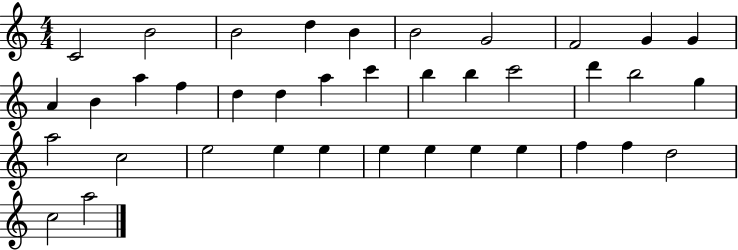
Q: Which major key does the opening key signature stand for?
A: C major